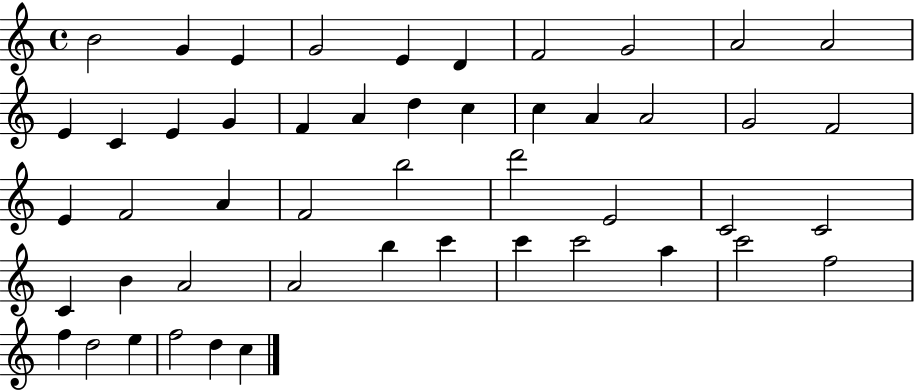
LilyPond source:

{
  \clef treble
  \time 4/4
  \defaultTimeSignature
  \key c \major
  b'2 g'4 e'4 | g'2 e'4 d'4 | f'2 g'2 | a'2 a'2 | \break e'4 c'4 e'4 g'4 | f'4 a'4 d''4 c''4 | c''4 a'4 a'2 | g'2 f'2 | \break e'4 f'2 a'4 | f'2 b''2 | d'''2 e'2 | c'2 c'2 | \break c'4 b'4 a'2 | a'2 b''4 c'''4 | c'''4 c'''2 a''4 | c'''2 f''2 | \break f''4 d''2 e''4 | f''2 d''4 c''4 | \bar "|."
}